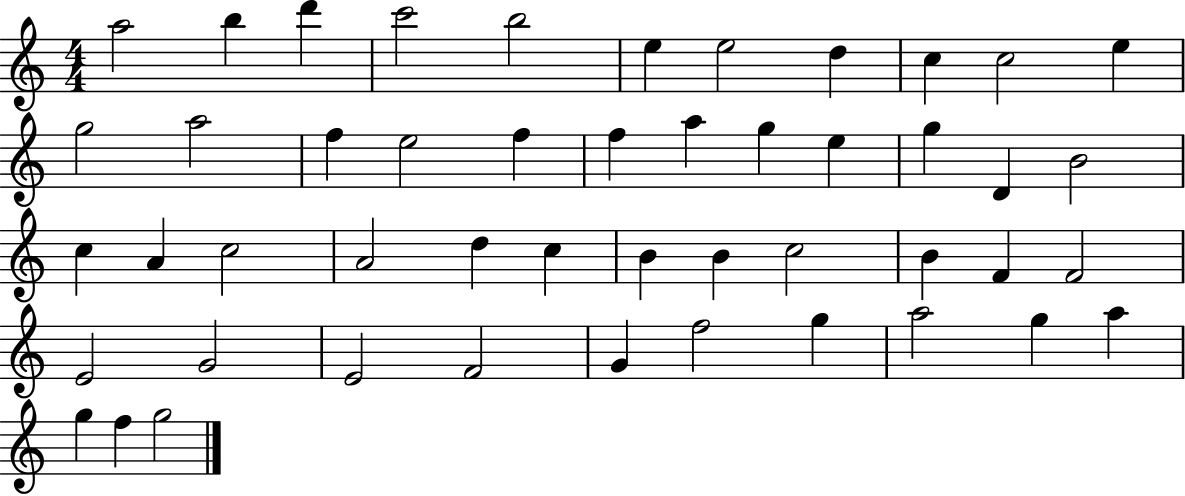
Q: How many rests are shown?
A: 0